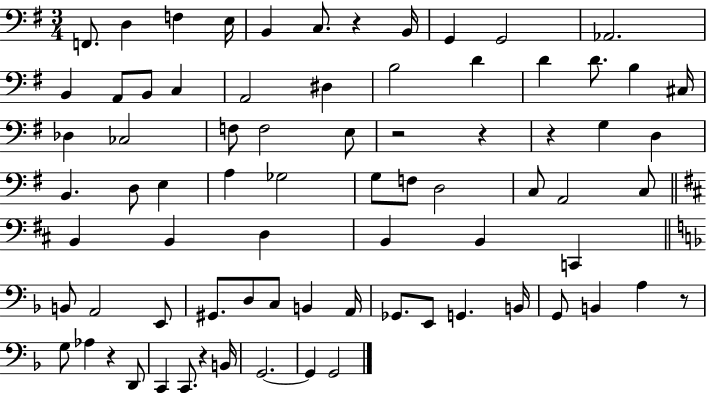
F2/e. D3/q F3/q E3/s B2/q C3/e. R/q B2/s G2/q G2/h Ab2/h. B2/q A2/e B2/e C3/q A2/h D#3/q B3/h D4/q D4/q D4/e. B3/q C#3/s Db3/q Cb3/h F3/e F3/h E3/e R/h R/q R/q G3/q D3/q B2/q. D3/e E3/q A3/q Gb3/h G3/e F3/e D3/h C3/e A2/h C3/e B2/q B2/q D3/q B2/q B2/q C2/q B2/e A2/h E2/e G#2/e. D3/e C3/e B2/q A2/s Gb2/e. E2/e G2/q. B2/s G2/e B2/q A3/q R/e G3/e Ab3/q R/q D2/e C2/q C2/e. R/q B2/s G2/h. G2/q G2/h